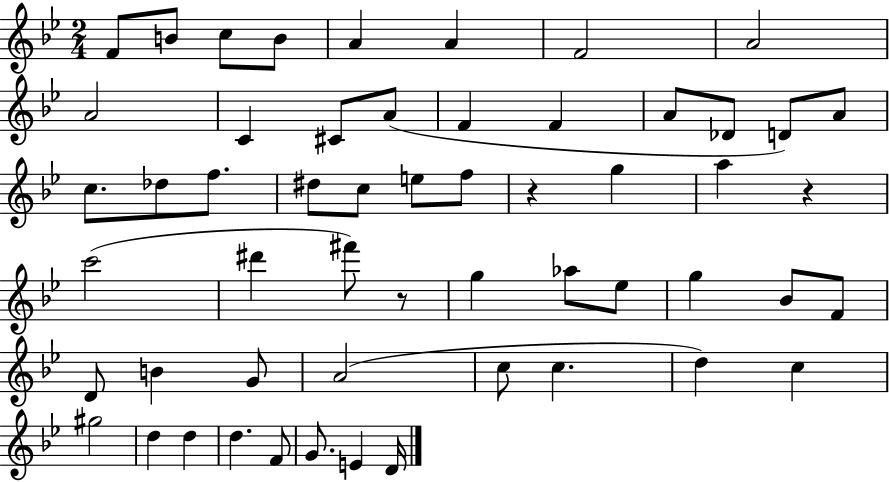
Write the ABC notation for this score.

X:1
T:
M:2/4
L:1/8
K:Bb
F =B c =B | A2 A2 | F4 | A4 |
A4 | C2 ^C (A | F2 F2 | A _D =D) A |
c3/2 _d f3/2 | ^d c =e f | z2 g2 | a2 z2 |
(c'4 | ^d'2 ^f') z | g2 _a e | g2 B F |
D =B2 G | (A4 | c c3 | d2) c2 |
^g4 | d2 d2 | d3 F | G3/2 =E2 D/2 |]